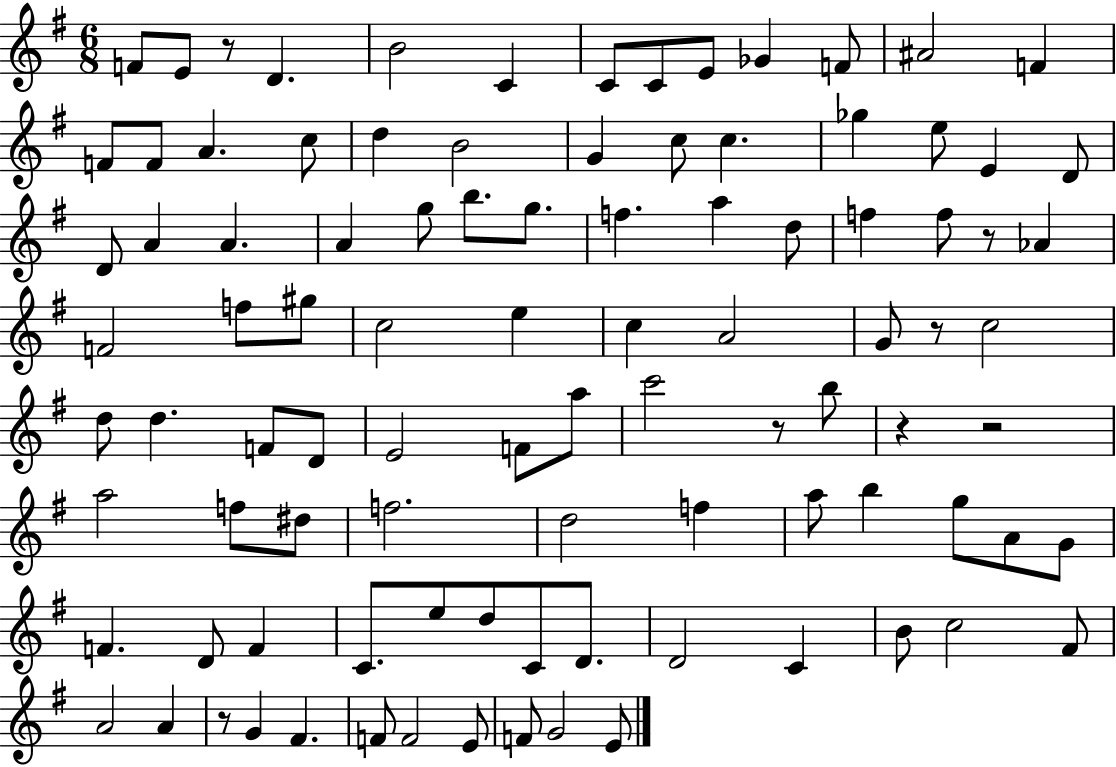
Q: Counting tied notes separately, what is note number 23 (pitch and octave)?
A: E5